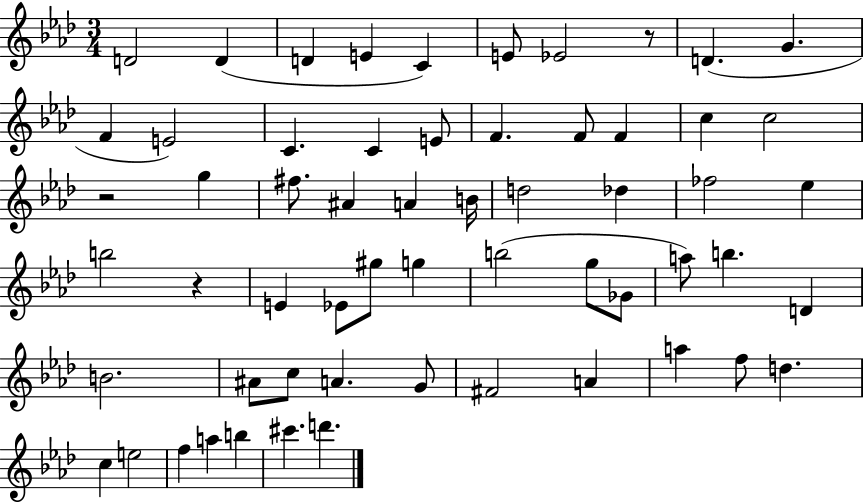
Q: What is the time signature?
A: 3/4